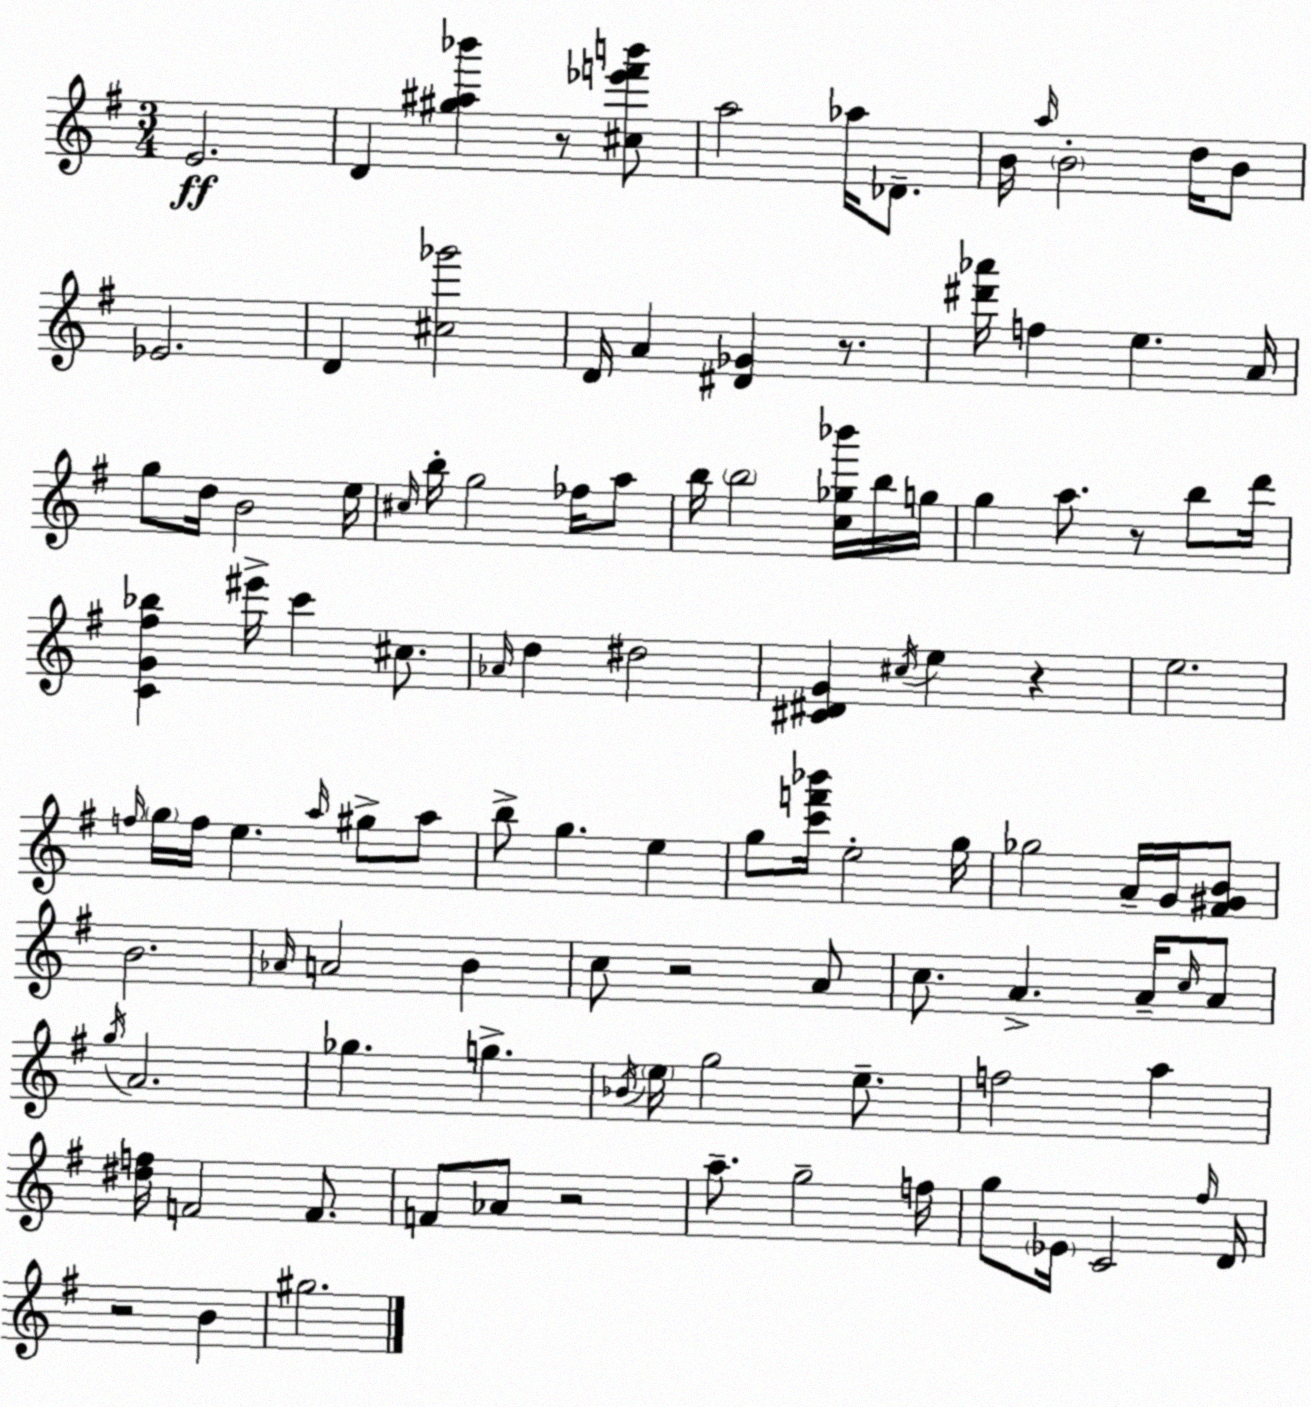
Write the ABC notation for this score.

X:1
T:
M:3/4
L:1/8
K:G
!ff!E6 | D2 [^g^a_b']2 z [^c_e'=f'=b'] | a4 _a/2 !tenuto!_D3/2 | B/2 {a/2} .B4 d/2 B |
_E6 | D2 [^c_g']4 | D/2 A2 [^D_G]2 z3/2 | [^d'_a']/2 =f2 e3 =A/2 |
g d/2 B4 e/2 | {^c/2} .b/2 g4 _f/2 a | b/2 b4 [c_g_b']/2 =b/2 =g/2 | g2 a3/2 z b d'/2 |
[CGf_b]2 !accent!^e'/2 c'2 ^c3/2 | {_A/2} d2 ^d4 | [^C^DG]2 {/^c/2} e2 z2 | e6 |
{=f/2} g/2 =f/2 e3 {a/2} !accent!^g a | !accent!b g3 e2 | g [c'=f'_b']/2 .e4 g/2 | _g4 !tenuto!A/2 =G/2 [F^GB] |
B6 | {_A/2} =A4 B2 | c z4 A | c3/2 !accent!A3 !tenuto!A/2 {c/2} A |
{/g/2} A6 | _g3 !accent!=g3 | {/_B/2} e/2 g4 !tenuto!e3/2 | =f4 a2 |
[^d=f]/2 =F4 =F3/2 | =F _A z4 | !tenuto!a3/2 !tenuto!g4 =f/2 | g _E/2 C4 {f/2} D/2 |
z4 B2 | ^g6 |]